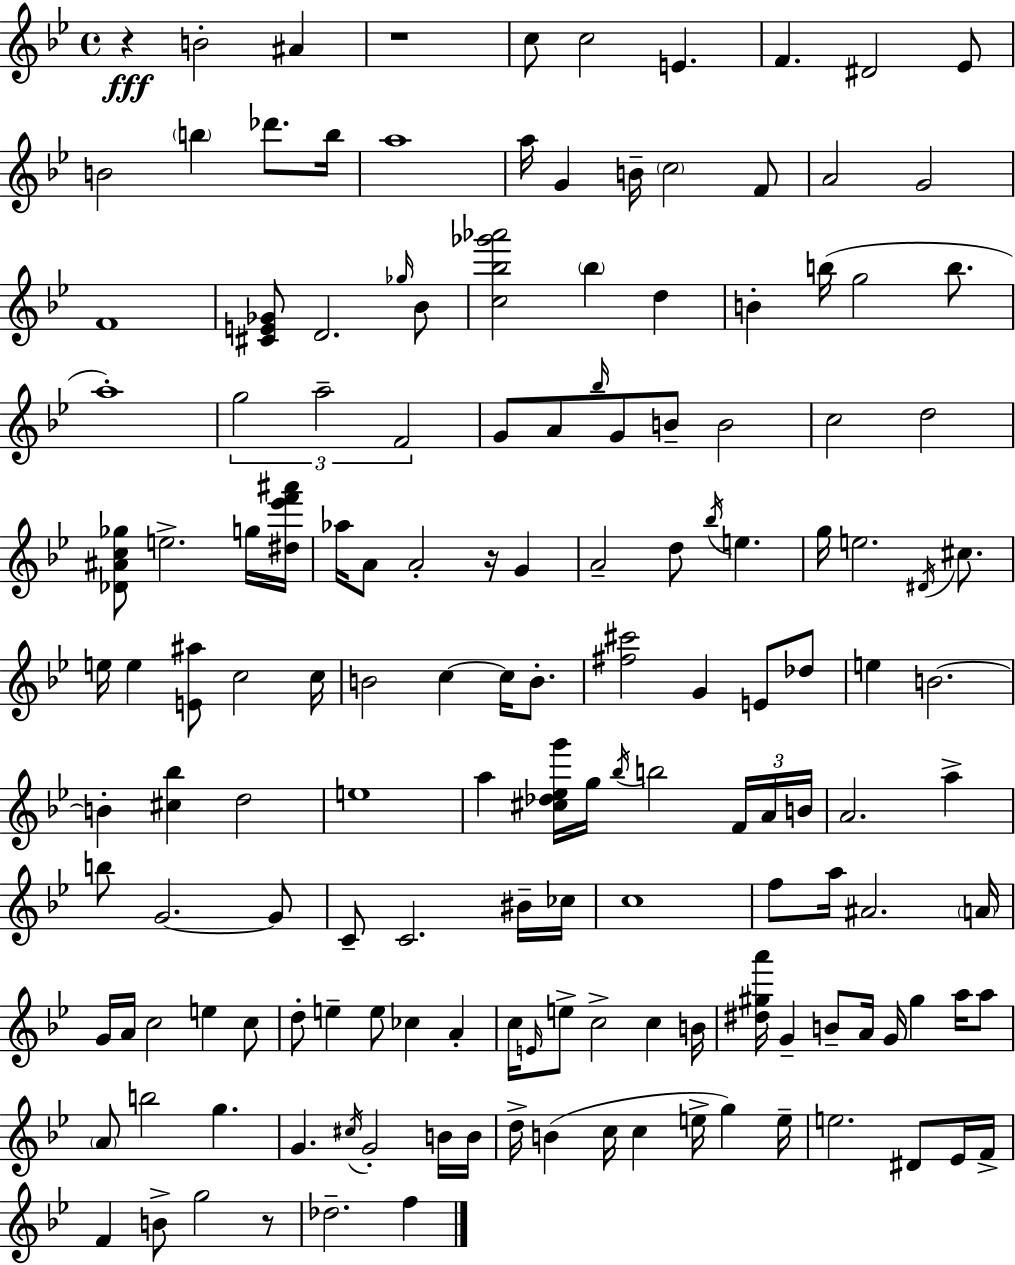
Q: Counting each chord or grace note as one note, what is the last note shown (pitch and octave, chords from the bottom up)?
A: F5